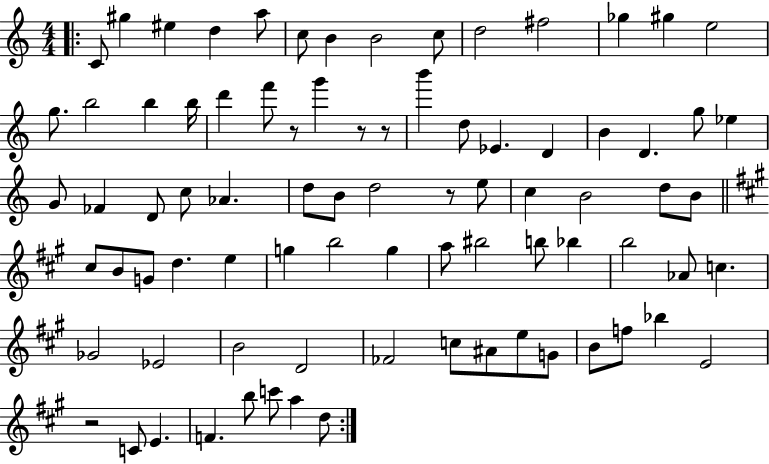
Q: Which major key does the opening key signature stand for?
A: C major